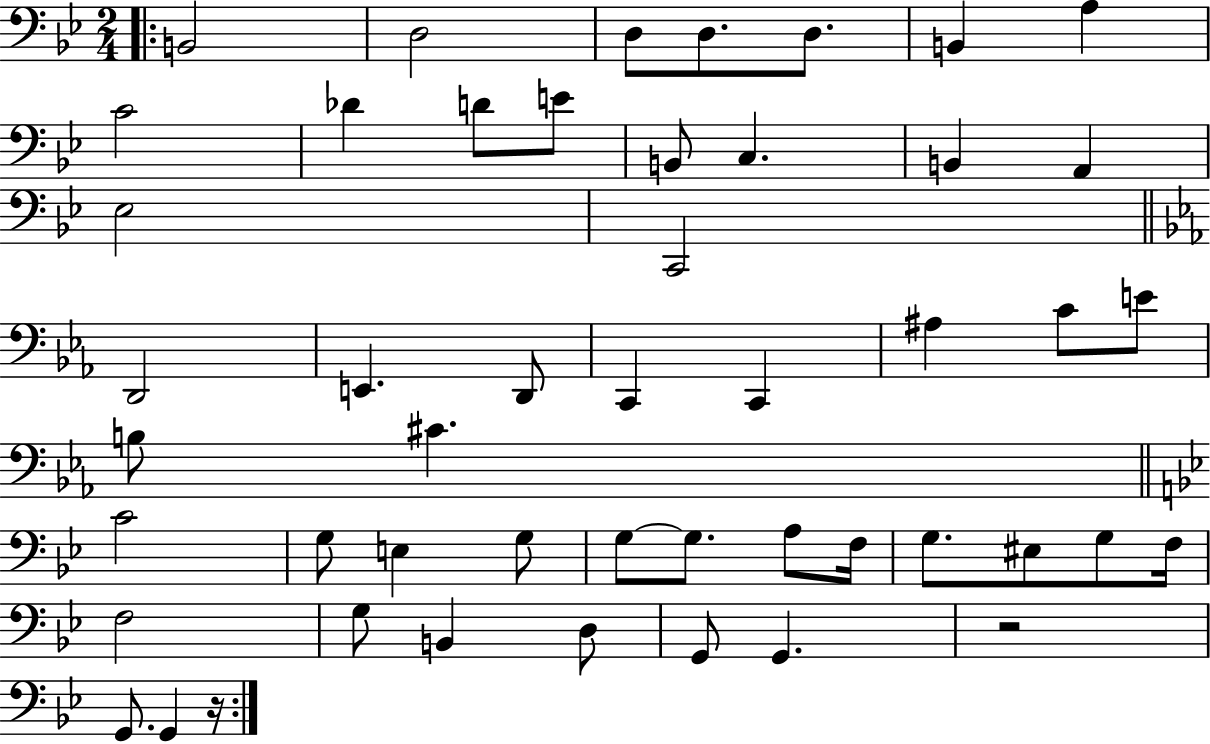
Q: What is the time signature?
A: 2/4